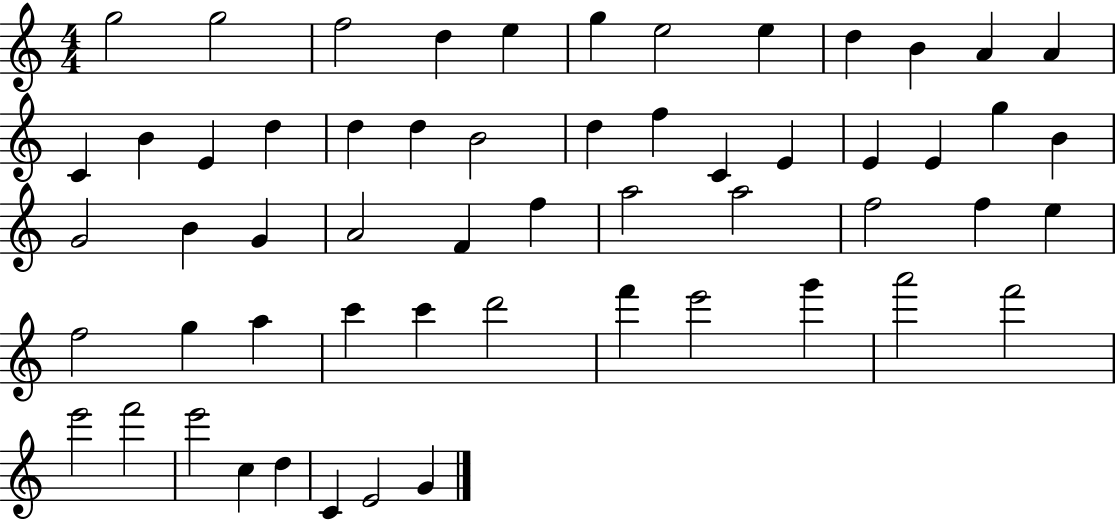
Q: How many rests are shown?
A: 0